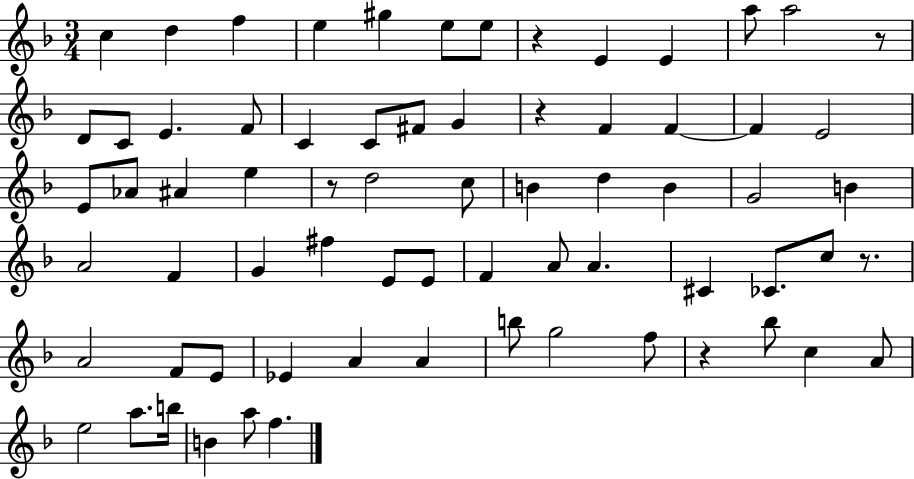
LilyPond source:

{
  \clef treble
  \numericTimeSignature
  \time 3/4
  \key f \major
  c''4 d''4 f''4 | e''4 gis''4 e''8 e''8 | r4 e'4 e'4 | a''8 a''2 r8 | \break d'8 c'8 e'4. f'8 | c'4 c'8 fis'8 g'4 | r4 f'4 f'4~ | f'4 e'2 | \break e'8 aes'8 ais'4 e''4 | r8 d''2 c''8 | b'4 d''4 b'4 | g'2 b'4 | \break a'2 f'4 | g'4 fis''4 e'8 e'8 | f'4 a'8 a'4. | cis'4 ces'8. c''8 r8. | \break a'2 f'8 e'8 | ees'4 a'4 a'4 | b''8 g''2 f''8 | r4 bes''8 c''4 a'8 | \break e''2 a''8. b''16 | b'4 a''8 f''4. | \bar "|."
}